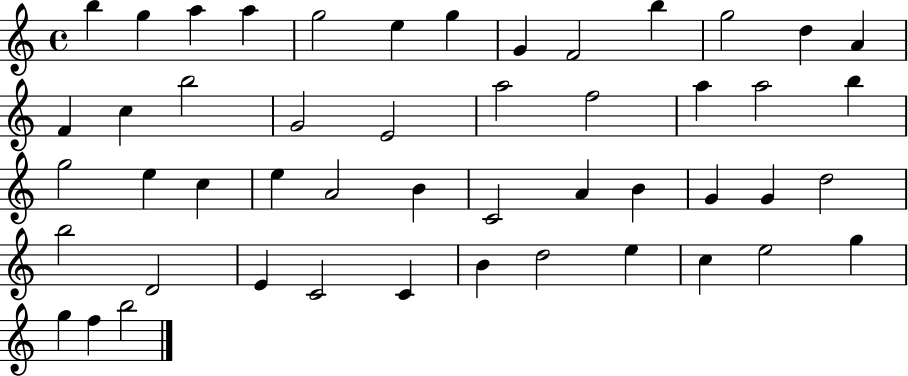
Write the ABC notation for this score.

X:1
T:
M:C
L:1/8
K:C
b2 g2 a2 a2 | g4 e2 g2 | G2 F4 b2 | g4 d2 A2 |
F2 c2 b4 | G4 E4 | a4 f4 | a2 a4 b2 |
g4 e2 c2 | e2 A4 B2 | C4 A2 B2 | G2 G2 d4 |
b4 D4 | E2 C4 C2 | B2 d4 e2 | c2 e4 g2 |
g2 f2 b4 |]